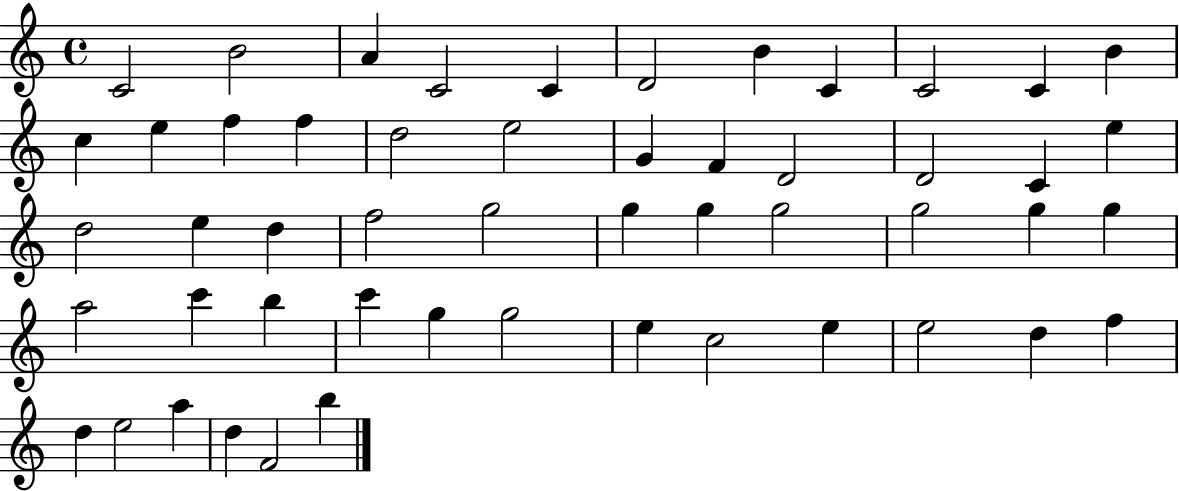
{
  \clef treble
  \time 4/4
  \defaultTimeSignature
  \key c \major
  c'2 b'2 | a'4 c'2 c'4 | d'2 b'4 c'4 | c'2 c'4 b'4 | \break c''4 e''4 f''4 f''4 | d''2 e''2 | g'4 f'4 d'2 | d'2 c'4 e''4 | \break d''2 e''4 d''4 | f''2 g''2 | g''4 g''4 g''2 | g''2 g''4 g''4 | \break a''2 c'''4 b''4 | c'''4 g''4 g''2 | e''4 c''2 e''4 | e''2 d''4 f''4 | \break d''4 e''2 a''4 | d''4 f'2 b''4 | \bar "|."
}